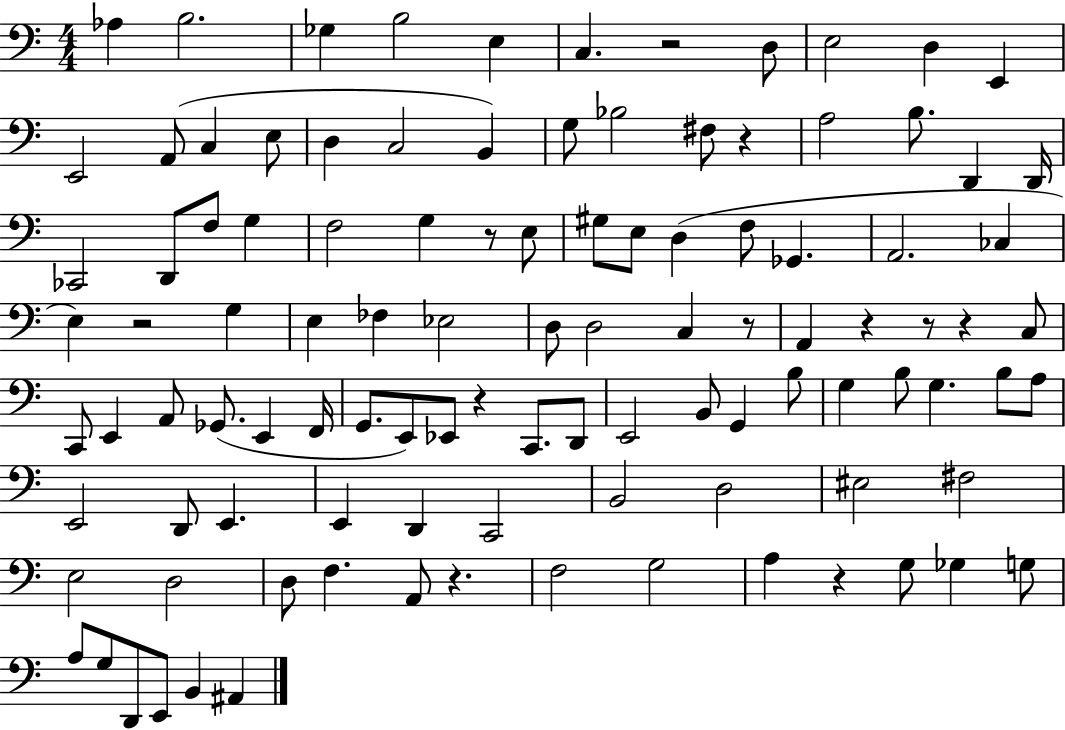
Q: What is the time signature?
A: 4/4